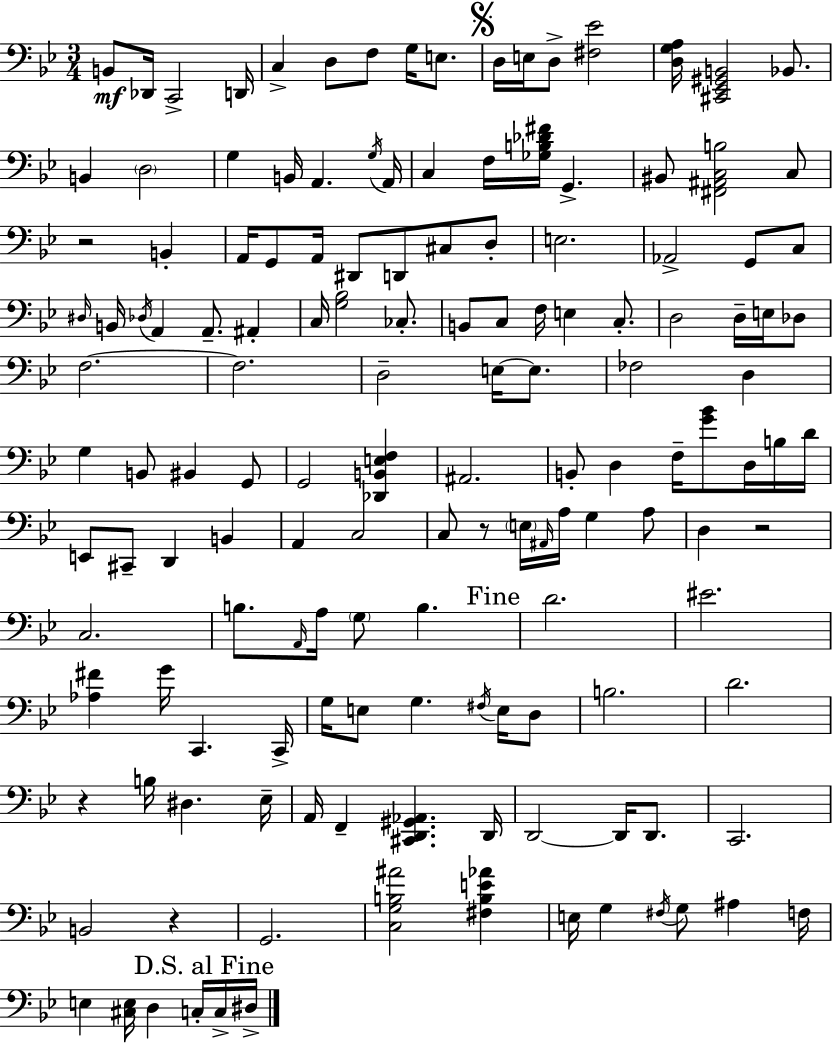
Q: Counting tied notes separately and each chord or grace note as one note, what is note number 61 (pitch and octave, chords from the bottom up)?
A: F3